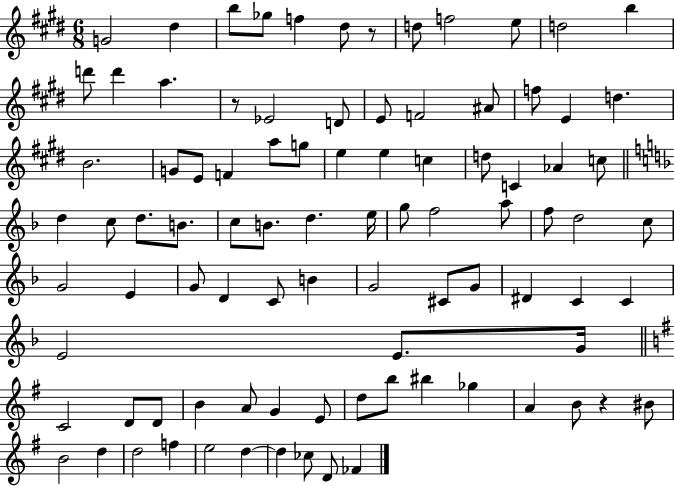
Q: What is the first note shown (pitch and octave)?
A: G4